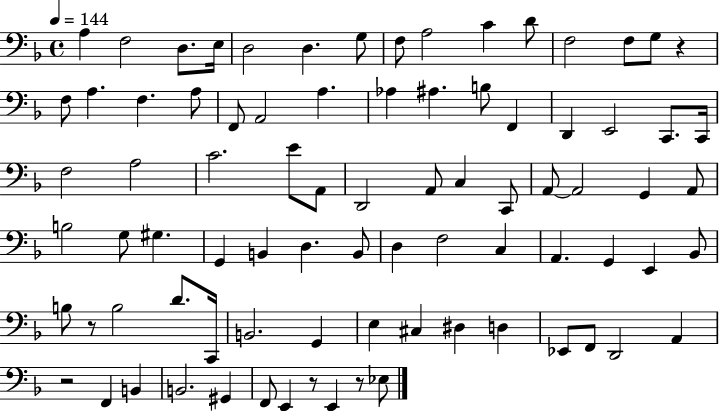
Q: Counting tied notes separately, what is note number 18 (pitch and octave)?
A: A3